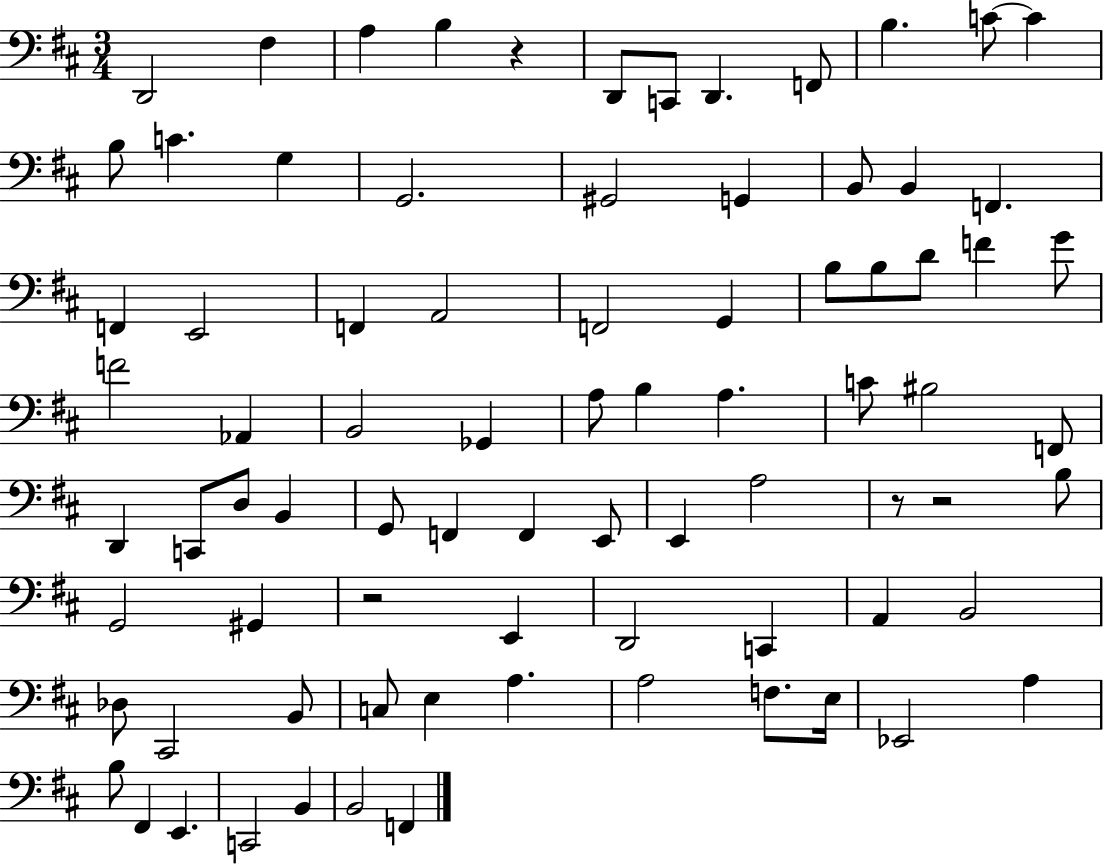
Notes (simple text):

D2/h F#3/q A3/q B3/q R/q D2/e C2/e D2/q. F2/e B3/q. C4/e C4/q B3/e C4/q. G3/q G2/h. G#2/h G2/q B2/e B2/q F2/q. F2/q E2/h F2/q A2/h F2/h G2/q B3/e B3/e D4/e F4/q G4/e F4/h Ab2/q B2/h Gb2/q A3/e B3/q A3/q. C4/e B#3/h F2/e D2/q C2/e D3/e B2/q G2/e F2/q F2/q E2/e E2/q A3/h R/e R/h B3/e G2/h G#2/q R/h E2/q D2/h C2/q A2/q B2/h Db3/e C#2/h B2/e C3/e E3/q A3/q. A3/h F3/e. E3/s Eb2/h A3/q B3/e F#2/q E2/q. C2/h B2/q B2/h F2/q